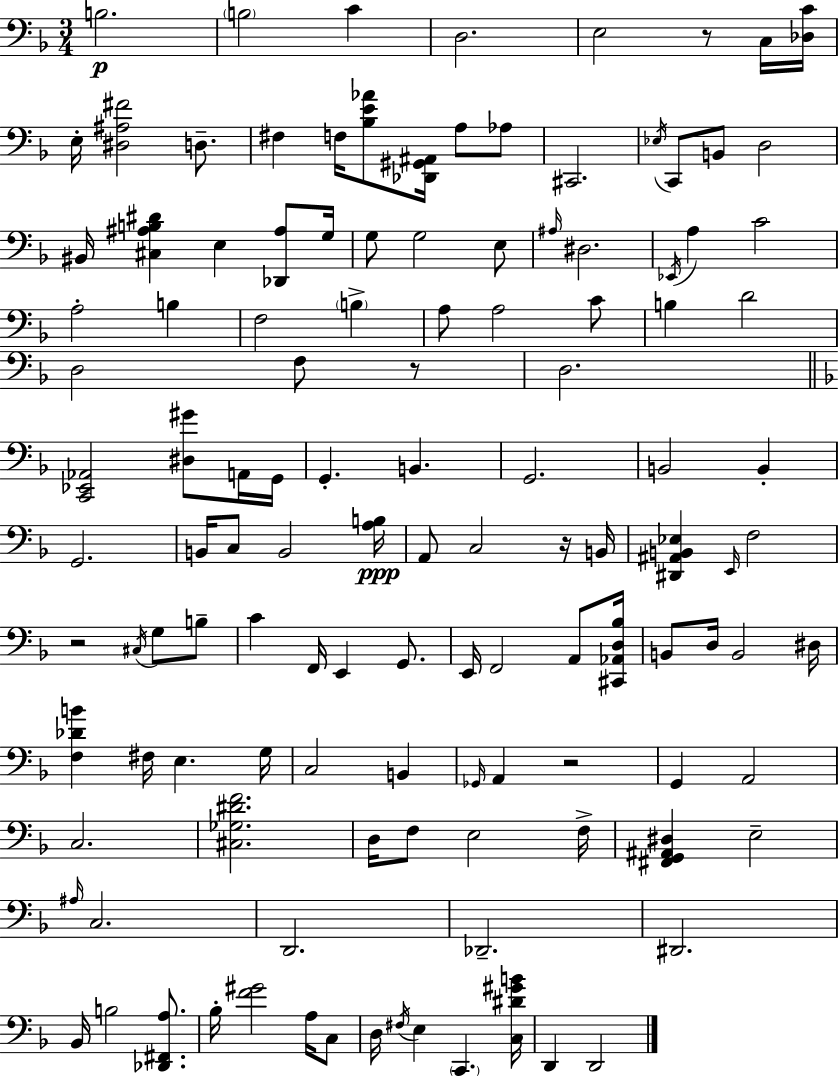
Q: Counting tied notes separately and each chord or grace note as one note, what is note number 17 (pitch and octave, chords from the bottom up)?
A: C#2